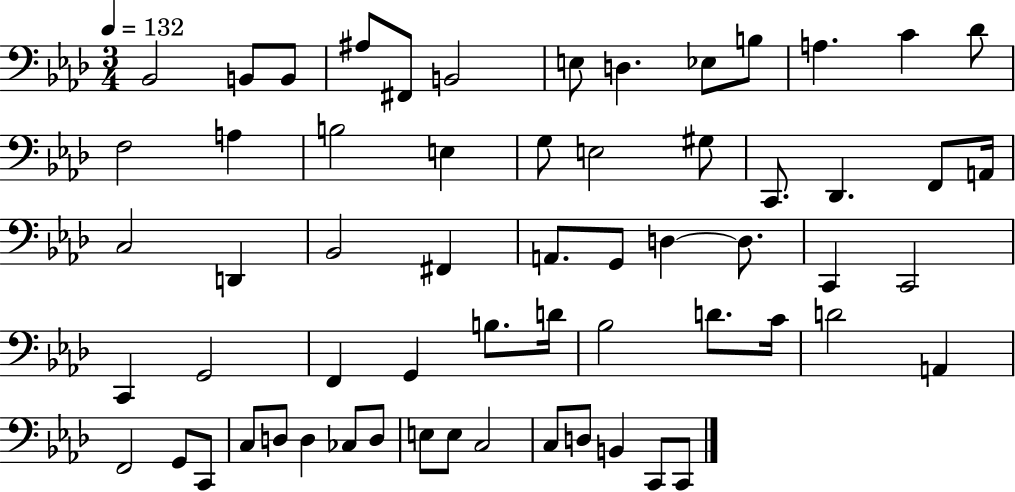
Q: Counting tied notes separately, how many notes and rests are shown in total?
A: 61